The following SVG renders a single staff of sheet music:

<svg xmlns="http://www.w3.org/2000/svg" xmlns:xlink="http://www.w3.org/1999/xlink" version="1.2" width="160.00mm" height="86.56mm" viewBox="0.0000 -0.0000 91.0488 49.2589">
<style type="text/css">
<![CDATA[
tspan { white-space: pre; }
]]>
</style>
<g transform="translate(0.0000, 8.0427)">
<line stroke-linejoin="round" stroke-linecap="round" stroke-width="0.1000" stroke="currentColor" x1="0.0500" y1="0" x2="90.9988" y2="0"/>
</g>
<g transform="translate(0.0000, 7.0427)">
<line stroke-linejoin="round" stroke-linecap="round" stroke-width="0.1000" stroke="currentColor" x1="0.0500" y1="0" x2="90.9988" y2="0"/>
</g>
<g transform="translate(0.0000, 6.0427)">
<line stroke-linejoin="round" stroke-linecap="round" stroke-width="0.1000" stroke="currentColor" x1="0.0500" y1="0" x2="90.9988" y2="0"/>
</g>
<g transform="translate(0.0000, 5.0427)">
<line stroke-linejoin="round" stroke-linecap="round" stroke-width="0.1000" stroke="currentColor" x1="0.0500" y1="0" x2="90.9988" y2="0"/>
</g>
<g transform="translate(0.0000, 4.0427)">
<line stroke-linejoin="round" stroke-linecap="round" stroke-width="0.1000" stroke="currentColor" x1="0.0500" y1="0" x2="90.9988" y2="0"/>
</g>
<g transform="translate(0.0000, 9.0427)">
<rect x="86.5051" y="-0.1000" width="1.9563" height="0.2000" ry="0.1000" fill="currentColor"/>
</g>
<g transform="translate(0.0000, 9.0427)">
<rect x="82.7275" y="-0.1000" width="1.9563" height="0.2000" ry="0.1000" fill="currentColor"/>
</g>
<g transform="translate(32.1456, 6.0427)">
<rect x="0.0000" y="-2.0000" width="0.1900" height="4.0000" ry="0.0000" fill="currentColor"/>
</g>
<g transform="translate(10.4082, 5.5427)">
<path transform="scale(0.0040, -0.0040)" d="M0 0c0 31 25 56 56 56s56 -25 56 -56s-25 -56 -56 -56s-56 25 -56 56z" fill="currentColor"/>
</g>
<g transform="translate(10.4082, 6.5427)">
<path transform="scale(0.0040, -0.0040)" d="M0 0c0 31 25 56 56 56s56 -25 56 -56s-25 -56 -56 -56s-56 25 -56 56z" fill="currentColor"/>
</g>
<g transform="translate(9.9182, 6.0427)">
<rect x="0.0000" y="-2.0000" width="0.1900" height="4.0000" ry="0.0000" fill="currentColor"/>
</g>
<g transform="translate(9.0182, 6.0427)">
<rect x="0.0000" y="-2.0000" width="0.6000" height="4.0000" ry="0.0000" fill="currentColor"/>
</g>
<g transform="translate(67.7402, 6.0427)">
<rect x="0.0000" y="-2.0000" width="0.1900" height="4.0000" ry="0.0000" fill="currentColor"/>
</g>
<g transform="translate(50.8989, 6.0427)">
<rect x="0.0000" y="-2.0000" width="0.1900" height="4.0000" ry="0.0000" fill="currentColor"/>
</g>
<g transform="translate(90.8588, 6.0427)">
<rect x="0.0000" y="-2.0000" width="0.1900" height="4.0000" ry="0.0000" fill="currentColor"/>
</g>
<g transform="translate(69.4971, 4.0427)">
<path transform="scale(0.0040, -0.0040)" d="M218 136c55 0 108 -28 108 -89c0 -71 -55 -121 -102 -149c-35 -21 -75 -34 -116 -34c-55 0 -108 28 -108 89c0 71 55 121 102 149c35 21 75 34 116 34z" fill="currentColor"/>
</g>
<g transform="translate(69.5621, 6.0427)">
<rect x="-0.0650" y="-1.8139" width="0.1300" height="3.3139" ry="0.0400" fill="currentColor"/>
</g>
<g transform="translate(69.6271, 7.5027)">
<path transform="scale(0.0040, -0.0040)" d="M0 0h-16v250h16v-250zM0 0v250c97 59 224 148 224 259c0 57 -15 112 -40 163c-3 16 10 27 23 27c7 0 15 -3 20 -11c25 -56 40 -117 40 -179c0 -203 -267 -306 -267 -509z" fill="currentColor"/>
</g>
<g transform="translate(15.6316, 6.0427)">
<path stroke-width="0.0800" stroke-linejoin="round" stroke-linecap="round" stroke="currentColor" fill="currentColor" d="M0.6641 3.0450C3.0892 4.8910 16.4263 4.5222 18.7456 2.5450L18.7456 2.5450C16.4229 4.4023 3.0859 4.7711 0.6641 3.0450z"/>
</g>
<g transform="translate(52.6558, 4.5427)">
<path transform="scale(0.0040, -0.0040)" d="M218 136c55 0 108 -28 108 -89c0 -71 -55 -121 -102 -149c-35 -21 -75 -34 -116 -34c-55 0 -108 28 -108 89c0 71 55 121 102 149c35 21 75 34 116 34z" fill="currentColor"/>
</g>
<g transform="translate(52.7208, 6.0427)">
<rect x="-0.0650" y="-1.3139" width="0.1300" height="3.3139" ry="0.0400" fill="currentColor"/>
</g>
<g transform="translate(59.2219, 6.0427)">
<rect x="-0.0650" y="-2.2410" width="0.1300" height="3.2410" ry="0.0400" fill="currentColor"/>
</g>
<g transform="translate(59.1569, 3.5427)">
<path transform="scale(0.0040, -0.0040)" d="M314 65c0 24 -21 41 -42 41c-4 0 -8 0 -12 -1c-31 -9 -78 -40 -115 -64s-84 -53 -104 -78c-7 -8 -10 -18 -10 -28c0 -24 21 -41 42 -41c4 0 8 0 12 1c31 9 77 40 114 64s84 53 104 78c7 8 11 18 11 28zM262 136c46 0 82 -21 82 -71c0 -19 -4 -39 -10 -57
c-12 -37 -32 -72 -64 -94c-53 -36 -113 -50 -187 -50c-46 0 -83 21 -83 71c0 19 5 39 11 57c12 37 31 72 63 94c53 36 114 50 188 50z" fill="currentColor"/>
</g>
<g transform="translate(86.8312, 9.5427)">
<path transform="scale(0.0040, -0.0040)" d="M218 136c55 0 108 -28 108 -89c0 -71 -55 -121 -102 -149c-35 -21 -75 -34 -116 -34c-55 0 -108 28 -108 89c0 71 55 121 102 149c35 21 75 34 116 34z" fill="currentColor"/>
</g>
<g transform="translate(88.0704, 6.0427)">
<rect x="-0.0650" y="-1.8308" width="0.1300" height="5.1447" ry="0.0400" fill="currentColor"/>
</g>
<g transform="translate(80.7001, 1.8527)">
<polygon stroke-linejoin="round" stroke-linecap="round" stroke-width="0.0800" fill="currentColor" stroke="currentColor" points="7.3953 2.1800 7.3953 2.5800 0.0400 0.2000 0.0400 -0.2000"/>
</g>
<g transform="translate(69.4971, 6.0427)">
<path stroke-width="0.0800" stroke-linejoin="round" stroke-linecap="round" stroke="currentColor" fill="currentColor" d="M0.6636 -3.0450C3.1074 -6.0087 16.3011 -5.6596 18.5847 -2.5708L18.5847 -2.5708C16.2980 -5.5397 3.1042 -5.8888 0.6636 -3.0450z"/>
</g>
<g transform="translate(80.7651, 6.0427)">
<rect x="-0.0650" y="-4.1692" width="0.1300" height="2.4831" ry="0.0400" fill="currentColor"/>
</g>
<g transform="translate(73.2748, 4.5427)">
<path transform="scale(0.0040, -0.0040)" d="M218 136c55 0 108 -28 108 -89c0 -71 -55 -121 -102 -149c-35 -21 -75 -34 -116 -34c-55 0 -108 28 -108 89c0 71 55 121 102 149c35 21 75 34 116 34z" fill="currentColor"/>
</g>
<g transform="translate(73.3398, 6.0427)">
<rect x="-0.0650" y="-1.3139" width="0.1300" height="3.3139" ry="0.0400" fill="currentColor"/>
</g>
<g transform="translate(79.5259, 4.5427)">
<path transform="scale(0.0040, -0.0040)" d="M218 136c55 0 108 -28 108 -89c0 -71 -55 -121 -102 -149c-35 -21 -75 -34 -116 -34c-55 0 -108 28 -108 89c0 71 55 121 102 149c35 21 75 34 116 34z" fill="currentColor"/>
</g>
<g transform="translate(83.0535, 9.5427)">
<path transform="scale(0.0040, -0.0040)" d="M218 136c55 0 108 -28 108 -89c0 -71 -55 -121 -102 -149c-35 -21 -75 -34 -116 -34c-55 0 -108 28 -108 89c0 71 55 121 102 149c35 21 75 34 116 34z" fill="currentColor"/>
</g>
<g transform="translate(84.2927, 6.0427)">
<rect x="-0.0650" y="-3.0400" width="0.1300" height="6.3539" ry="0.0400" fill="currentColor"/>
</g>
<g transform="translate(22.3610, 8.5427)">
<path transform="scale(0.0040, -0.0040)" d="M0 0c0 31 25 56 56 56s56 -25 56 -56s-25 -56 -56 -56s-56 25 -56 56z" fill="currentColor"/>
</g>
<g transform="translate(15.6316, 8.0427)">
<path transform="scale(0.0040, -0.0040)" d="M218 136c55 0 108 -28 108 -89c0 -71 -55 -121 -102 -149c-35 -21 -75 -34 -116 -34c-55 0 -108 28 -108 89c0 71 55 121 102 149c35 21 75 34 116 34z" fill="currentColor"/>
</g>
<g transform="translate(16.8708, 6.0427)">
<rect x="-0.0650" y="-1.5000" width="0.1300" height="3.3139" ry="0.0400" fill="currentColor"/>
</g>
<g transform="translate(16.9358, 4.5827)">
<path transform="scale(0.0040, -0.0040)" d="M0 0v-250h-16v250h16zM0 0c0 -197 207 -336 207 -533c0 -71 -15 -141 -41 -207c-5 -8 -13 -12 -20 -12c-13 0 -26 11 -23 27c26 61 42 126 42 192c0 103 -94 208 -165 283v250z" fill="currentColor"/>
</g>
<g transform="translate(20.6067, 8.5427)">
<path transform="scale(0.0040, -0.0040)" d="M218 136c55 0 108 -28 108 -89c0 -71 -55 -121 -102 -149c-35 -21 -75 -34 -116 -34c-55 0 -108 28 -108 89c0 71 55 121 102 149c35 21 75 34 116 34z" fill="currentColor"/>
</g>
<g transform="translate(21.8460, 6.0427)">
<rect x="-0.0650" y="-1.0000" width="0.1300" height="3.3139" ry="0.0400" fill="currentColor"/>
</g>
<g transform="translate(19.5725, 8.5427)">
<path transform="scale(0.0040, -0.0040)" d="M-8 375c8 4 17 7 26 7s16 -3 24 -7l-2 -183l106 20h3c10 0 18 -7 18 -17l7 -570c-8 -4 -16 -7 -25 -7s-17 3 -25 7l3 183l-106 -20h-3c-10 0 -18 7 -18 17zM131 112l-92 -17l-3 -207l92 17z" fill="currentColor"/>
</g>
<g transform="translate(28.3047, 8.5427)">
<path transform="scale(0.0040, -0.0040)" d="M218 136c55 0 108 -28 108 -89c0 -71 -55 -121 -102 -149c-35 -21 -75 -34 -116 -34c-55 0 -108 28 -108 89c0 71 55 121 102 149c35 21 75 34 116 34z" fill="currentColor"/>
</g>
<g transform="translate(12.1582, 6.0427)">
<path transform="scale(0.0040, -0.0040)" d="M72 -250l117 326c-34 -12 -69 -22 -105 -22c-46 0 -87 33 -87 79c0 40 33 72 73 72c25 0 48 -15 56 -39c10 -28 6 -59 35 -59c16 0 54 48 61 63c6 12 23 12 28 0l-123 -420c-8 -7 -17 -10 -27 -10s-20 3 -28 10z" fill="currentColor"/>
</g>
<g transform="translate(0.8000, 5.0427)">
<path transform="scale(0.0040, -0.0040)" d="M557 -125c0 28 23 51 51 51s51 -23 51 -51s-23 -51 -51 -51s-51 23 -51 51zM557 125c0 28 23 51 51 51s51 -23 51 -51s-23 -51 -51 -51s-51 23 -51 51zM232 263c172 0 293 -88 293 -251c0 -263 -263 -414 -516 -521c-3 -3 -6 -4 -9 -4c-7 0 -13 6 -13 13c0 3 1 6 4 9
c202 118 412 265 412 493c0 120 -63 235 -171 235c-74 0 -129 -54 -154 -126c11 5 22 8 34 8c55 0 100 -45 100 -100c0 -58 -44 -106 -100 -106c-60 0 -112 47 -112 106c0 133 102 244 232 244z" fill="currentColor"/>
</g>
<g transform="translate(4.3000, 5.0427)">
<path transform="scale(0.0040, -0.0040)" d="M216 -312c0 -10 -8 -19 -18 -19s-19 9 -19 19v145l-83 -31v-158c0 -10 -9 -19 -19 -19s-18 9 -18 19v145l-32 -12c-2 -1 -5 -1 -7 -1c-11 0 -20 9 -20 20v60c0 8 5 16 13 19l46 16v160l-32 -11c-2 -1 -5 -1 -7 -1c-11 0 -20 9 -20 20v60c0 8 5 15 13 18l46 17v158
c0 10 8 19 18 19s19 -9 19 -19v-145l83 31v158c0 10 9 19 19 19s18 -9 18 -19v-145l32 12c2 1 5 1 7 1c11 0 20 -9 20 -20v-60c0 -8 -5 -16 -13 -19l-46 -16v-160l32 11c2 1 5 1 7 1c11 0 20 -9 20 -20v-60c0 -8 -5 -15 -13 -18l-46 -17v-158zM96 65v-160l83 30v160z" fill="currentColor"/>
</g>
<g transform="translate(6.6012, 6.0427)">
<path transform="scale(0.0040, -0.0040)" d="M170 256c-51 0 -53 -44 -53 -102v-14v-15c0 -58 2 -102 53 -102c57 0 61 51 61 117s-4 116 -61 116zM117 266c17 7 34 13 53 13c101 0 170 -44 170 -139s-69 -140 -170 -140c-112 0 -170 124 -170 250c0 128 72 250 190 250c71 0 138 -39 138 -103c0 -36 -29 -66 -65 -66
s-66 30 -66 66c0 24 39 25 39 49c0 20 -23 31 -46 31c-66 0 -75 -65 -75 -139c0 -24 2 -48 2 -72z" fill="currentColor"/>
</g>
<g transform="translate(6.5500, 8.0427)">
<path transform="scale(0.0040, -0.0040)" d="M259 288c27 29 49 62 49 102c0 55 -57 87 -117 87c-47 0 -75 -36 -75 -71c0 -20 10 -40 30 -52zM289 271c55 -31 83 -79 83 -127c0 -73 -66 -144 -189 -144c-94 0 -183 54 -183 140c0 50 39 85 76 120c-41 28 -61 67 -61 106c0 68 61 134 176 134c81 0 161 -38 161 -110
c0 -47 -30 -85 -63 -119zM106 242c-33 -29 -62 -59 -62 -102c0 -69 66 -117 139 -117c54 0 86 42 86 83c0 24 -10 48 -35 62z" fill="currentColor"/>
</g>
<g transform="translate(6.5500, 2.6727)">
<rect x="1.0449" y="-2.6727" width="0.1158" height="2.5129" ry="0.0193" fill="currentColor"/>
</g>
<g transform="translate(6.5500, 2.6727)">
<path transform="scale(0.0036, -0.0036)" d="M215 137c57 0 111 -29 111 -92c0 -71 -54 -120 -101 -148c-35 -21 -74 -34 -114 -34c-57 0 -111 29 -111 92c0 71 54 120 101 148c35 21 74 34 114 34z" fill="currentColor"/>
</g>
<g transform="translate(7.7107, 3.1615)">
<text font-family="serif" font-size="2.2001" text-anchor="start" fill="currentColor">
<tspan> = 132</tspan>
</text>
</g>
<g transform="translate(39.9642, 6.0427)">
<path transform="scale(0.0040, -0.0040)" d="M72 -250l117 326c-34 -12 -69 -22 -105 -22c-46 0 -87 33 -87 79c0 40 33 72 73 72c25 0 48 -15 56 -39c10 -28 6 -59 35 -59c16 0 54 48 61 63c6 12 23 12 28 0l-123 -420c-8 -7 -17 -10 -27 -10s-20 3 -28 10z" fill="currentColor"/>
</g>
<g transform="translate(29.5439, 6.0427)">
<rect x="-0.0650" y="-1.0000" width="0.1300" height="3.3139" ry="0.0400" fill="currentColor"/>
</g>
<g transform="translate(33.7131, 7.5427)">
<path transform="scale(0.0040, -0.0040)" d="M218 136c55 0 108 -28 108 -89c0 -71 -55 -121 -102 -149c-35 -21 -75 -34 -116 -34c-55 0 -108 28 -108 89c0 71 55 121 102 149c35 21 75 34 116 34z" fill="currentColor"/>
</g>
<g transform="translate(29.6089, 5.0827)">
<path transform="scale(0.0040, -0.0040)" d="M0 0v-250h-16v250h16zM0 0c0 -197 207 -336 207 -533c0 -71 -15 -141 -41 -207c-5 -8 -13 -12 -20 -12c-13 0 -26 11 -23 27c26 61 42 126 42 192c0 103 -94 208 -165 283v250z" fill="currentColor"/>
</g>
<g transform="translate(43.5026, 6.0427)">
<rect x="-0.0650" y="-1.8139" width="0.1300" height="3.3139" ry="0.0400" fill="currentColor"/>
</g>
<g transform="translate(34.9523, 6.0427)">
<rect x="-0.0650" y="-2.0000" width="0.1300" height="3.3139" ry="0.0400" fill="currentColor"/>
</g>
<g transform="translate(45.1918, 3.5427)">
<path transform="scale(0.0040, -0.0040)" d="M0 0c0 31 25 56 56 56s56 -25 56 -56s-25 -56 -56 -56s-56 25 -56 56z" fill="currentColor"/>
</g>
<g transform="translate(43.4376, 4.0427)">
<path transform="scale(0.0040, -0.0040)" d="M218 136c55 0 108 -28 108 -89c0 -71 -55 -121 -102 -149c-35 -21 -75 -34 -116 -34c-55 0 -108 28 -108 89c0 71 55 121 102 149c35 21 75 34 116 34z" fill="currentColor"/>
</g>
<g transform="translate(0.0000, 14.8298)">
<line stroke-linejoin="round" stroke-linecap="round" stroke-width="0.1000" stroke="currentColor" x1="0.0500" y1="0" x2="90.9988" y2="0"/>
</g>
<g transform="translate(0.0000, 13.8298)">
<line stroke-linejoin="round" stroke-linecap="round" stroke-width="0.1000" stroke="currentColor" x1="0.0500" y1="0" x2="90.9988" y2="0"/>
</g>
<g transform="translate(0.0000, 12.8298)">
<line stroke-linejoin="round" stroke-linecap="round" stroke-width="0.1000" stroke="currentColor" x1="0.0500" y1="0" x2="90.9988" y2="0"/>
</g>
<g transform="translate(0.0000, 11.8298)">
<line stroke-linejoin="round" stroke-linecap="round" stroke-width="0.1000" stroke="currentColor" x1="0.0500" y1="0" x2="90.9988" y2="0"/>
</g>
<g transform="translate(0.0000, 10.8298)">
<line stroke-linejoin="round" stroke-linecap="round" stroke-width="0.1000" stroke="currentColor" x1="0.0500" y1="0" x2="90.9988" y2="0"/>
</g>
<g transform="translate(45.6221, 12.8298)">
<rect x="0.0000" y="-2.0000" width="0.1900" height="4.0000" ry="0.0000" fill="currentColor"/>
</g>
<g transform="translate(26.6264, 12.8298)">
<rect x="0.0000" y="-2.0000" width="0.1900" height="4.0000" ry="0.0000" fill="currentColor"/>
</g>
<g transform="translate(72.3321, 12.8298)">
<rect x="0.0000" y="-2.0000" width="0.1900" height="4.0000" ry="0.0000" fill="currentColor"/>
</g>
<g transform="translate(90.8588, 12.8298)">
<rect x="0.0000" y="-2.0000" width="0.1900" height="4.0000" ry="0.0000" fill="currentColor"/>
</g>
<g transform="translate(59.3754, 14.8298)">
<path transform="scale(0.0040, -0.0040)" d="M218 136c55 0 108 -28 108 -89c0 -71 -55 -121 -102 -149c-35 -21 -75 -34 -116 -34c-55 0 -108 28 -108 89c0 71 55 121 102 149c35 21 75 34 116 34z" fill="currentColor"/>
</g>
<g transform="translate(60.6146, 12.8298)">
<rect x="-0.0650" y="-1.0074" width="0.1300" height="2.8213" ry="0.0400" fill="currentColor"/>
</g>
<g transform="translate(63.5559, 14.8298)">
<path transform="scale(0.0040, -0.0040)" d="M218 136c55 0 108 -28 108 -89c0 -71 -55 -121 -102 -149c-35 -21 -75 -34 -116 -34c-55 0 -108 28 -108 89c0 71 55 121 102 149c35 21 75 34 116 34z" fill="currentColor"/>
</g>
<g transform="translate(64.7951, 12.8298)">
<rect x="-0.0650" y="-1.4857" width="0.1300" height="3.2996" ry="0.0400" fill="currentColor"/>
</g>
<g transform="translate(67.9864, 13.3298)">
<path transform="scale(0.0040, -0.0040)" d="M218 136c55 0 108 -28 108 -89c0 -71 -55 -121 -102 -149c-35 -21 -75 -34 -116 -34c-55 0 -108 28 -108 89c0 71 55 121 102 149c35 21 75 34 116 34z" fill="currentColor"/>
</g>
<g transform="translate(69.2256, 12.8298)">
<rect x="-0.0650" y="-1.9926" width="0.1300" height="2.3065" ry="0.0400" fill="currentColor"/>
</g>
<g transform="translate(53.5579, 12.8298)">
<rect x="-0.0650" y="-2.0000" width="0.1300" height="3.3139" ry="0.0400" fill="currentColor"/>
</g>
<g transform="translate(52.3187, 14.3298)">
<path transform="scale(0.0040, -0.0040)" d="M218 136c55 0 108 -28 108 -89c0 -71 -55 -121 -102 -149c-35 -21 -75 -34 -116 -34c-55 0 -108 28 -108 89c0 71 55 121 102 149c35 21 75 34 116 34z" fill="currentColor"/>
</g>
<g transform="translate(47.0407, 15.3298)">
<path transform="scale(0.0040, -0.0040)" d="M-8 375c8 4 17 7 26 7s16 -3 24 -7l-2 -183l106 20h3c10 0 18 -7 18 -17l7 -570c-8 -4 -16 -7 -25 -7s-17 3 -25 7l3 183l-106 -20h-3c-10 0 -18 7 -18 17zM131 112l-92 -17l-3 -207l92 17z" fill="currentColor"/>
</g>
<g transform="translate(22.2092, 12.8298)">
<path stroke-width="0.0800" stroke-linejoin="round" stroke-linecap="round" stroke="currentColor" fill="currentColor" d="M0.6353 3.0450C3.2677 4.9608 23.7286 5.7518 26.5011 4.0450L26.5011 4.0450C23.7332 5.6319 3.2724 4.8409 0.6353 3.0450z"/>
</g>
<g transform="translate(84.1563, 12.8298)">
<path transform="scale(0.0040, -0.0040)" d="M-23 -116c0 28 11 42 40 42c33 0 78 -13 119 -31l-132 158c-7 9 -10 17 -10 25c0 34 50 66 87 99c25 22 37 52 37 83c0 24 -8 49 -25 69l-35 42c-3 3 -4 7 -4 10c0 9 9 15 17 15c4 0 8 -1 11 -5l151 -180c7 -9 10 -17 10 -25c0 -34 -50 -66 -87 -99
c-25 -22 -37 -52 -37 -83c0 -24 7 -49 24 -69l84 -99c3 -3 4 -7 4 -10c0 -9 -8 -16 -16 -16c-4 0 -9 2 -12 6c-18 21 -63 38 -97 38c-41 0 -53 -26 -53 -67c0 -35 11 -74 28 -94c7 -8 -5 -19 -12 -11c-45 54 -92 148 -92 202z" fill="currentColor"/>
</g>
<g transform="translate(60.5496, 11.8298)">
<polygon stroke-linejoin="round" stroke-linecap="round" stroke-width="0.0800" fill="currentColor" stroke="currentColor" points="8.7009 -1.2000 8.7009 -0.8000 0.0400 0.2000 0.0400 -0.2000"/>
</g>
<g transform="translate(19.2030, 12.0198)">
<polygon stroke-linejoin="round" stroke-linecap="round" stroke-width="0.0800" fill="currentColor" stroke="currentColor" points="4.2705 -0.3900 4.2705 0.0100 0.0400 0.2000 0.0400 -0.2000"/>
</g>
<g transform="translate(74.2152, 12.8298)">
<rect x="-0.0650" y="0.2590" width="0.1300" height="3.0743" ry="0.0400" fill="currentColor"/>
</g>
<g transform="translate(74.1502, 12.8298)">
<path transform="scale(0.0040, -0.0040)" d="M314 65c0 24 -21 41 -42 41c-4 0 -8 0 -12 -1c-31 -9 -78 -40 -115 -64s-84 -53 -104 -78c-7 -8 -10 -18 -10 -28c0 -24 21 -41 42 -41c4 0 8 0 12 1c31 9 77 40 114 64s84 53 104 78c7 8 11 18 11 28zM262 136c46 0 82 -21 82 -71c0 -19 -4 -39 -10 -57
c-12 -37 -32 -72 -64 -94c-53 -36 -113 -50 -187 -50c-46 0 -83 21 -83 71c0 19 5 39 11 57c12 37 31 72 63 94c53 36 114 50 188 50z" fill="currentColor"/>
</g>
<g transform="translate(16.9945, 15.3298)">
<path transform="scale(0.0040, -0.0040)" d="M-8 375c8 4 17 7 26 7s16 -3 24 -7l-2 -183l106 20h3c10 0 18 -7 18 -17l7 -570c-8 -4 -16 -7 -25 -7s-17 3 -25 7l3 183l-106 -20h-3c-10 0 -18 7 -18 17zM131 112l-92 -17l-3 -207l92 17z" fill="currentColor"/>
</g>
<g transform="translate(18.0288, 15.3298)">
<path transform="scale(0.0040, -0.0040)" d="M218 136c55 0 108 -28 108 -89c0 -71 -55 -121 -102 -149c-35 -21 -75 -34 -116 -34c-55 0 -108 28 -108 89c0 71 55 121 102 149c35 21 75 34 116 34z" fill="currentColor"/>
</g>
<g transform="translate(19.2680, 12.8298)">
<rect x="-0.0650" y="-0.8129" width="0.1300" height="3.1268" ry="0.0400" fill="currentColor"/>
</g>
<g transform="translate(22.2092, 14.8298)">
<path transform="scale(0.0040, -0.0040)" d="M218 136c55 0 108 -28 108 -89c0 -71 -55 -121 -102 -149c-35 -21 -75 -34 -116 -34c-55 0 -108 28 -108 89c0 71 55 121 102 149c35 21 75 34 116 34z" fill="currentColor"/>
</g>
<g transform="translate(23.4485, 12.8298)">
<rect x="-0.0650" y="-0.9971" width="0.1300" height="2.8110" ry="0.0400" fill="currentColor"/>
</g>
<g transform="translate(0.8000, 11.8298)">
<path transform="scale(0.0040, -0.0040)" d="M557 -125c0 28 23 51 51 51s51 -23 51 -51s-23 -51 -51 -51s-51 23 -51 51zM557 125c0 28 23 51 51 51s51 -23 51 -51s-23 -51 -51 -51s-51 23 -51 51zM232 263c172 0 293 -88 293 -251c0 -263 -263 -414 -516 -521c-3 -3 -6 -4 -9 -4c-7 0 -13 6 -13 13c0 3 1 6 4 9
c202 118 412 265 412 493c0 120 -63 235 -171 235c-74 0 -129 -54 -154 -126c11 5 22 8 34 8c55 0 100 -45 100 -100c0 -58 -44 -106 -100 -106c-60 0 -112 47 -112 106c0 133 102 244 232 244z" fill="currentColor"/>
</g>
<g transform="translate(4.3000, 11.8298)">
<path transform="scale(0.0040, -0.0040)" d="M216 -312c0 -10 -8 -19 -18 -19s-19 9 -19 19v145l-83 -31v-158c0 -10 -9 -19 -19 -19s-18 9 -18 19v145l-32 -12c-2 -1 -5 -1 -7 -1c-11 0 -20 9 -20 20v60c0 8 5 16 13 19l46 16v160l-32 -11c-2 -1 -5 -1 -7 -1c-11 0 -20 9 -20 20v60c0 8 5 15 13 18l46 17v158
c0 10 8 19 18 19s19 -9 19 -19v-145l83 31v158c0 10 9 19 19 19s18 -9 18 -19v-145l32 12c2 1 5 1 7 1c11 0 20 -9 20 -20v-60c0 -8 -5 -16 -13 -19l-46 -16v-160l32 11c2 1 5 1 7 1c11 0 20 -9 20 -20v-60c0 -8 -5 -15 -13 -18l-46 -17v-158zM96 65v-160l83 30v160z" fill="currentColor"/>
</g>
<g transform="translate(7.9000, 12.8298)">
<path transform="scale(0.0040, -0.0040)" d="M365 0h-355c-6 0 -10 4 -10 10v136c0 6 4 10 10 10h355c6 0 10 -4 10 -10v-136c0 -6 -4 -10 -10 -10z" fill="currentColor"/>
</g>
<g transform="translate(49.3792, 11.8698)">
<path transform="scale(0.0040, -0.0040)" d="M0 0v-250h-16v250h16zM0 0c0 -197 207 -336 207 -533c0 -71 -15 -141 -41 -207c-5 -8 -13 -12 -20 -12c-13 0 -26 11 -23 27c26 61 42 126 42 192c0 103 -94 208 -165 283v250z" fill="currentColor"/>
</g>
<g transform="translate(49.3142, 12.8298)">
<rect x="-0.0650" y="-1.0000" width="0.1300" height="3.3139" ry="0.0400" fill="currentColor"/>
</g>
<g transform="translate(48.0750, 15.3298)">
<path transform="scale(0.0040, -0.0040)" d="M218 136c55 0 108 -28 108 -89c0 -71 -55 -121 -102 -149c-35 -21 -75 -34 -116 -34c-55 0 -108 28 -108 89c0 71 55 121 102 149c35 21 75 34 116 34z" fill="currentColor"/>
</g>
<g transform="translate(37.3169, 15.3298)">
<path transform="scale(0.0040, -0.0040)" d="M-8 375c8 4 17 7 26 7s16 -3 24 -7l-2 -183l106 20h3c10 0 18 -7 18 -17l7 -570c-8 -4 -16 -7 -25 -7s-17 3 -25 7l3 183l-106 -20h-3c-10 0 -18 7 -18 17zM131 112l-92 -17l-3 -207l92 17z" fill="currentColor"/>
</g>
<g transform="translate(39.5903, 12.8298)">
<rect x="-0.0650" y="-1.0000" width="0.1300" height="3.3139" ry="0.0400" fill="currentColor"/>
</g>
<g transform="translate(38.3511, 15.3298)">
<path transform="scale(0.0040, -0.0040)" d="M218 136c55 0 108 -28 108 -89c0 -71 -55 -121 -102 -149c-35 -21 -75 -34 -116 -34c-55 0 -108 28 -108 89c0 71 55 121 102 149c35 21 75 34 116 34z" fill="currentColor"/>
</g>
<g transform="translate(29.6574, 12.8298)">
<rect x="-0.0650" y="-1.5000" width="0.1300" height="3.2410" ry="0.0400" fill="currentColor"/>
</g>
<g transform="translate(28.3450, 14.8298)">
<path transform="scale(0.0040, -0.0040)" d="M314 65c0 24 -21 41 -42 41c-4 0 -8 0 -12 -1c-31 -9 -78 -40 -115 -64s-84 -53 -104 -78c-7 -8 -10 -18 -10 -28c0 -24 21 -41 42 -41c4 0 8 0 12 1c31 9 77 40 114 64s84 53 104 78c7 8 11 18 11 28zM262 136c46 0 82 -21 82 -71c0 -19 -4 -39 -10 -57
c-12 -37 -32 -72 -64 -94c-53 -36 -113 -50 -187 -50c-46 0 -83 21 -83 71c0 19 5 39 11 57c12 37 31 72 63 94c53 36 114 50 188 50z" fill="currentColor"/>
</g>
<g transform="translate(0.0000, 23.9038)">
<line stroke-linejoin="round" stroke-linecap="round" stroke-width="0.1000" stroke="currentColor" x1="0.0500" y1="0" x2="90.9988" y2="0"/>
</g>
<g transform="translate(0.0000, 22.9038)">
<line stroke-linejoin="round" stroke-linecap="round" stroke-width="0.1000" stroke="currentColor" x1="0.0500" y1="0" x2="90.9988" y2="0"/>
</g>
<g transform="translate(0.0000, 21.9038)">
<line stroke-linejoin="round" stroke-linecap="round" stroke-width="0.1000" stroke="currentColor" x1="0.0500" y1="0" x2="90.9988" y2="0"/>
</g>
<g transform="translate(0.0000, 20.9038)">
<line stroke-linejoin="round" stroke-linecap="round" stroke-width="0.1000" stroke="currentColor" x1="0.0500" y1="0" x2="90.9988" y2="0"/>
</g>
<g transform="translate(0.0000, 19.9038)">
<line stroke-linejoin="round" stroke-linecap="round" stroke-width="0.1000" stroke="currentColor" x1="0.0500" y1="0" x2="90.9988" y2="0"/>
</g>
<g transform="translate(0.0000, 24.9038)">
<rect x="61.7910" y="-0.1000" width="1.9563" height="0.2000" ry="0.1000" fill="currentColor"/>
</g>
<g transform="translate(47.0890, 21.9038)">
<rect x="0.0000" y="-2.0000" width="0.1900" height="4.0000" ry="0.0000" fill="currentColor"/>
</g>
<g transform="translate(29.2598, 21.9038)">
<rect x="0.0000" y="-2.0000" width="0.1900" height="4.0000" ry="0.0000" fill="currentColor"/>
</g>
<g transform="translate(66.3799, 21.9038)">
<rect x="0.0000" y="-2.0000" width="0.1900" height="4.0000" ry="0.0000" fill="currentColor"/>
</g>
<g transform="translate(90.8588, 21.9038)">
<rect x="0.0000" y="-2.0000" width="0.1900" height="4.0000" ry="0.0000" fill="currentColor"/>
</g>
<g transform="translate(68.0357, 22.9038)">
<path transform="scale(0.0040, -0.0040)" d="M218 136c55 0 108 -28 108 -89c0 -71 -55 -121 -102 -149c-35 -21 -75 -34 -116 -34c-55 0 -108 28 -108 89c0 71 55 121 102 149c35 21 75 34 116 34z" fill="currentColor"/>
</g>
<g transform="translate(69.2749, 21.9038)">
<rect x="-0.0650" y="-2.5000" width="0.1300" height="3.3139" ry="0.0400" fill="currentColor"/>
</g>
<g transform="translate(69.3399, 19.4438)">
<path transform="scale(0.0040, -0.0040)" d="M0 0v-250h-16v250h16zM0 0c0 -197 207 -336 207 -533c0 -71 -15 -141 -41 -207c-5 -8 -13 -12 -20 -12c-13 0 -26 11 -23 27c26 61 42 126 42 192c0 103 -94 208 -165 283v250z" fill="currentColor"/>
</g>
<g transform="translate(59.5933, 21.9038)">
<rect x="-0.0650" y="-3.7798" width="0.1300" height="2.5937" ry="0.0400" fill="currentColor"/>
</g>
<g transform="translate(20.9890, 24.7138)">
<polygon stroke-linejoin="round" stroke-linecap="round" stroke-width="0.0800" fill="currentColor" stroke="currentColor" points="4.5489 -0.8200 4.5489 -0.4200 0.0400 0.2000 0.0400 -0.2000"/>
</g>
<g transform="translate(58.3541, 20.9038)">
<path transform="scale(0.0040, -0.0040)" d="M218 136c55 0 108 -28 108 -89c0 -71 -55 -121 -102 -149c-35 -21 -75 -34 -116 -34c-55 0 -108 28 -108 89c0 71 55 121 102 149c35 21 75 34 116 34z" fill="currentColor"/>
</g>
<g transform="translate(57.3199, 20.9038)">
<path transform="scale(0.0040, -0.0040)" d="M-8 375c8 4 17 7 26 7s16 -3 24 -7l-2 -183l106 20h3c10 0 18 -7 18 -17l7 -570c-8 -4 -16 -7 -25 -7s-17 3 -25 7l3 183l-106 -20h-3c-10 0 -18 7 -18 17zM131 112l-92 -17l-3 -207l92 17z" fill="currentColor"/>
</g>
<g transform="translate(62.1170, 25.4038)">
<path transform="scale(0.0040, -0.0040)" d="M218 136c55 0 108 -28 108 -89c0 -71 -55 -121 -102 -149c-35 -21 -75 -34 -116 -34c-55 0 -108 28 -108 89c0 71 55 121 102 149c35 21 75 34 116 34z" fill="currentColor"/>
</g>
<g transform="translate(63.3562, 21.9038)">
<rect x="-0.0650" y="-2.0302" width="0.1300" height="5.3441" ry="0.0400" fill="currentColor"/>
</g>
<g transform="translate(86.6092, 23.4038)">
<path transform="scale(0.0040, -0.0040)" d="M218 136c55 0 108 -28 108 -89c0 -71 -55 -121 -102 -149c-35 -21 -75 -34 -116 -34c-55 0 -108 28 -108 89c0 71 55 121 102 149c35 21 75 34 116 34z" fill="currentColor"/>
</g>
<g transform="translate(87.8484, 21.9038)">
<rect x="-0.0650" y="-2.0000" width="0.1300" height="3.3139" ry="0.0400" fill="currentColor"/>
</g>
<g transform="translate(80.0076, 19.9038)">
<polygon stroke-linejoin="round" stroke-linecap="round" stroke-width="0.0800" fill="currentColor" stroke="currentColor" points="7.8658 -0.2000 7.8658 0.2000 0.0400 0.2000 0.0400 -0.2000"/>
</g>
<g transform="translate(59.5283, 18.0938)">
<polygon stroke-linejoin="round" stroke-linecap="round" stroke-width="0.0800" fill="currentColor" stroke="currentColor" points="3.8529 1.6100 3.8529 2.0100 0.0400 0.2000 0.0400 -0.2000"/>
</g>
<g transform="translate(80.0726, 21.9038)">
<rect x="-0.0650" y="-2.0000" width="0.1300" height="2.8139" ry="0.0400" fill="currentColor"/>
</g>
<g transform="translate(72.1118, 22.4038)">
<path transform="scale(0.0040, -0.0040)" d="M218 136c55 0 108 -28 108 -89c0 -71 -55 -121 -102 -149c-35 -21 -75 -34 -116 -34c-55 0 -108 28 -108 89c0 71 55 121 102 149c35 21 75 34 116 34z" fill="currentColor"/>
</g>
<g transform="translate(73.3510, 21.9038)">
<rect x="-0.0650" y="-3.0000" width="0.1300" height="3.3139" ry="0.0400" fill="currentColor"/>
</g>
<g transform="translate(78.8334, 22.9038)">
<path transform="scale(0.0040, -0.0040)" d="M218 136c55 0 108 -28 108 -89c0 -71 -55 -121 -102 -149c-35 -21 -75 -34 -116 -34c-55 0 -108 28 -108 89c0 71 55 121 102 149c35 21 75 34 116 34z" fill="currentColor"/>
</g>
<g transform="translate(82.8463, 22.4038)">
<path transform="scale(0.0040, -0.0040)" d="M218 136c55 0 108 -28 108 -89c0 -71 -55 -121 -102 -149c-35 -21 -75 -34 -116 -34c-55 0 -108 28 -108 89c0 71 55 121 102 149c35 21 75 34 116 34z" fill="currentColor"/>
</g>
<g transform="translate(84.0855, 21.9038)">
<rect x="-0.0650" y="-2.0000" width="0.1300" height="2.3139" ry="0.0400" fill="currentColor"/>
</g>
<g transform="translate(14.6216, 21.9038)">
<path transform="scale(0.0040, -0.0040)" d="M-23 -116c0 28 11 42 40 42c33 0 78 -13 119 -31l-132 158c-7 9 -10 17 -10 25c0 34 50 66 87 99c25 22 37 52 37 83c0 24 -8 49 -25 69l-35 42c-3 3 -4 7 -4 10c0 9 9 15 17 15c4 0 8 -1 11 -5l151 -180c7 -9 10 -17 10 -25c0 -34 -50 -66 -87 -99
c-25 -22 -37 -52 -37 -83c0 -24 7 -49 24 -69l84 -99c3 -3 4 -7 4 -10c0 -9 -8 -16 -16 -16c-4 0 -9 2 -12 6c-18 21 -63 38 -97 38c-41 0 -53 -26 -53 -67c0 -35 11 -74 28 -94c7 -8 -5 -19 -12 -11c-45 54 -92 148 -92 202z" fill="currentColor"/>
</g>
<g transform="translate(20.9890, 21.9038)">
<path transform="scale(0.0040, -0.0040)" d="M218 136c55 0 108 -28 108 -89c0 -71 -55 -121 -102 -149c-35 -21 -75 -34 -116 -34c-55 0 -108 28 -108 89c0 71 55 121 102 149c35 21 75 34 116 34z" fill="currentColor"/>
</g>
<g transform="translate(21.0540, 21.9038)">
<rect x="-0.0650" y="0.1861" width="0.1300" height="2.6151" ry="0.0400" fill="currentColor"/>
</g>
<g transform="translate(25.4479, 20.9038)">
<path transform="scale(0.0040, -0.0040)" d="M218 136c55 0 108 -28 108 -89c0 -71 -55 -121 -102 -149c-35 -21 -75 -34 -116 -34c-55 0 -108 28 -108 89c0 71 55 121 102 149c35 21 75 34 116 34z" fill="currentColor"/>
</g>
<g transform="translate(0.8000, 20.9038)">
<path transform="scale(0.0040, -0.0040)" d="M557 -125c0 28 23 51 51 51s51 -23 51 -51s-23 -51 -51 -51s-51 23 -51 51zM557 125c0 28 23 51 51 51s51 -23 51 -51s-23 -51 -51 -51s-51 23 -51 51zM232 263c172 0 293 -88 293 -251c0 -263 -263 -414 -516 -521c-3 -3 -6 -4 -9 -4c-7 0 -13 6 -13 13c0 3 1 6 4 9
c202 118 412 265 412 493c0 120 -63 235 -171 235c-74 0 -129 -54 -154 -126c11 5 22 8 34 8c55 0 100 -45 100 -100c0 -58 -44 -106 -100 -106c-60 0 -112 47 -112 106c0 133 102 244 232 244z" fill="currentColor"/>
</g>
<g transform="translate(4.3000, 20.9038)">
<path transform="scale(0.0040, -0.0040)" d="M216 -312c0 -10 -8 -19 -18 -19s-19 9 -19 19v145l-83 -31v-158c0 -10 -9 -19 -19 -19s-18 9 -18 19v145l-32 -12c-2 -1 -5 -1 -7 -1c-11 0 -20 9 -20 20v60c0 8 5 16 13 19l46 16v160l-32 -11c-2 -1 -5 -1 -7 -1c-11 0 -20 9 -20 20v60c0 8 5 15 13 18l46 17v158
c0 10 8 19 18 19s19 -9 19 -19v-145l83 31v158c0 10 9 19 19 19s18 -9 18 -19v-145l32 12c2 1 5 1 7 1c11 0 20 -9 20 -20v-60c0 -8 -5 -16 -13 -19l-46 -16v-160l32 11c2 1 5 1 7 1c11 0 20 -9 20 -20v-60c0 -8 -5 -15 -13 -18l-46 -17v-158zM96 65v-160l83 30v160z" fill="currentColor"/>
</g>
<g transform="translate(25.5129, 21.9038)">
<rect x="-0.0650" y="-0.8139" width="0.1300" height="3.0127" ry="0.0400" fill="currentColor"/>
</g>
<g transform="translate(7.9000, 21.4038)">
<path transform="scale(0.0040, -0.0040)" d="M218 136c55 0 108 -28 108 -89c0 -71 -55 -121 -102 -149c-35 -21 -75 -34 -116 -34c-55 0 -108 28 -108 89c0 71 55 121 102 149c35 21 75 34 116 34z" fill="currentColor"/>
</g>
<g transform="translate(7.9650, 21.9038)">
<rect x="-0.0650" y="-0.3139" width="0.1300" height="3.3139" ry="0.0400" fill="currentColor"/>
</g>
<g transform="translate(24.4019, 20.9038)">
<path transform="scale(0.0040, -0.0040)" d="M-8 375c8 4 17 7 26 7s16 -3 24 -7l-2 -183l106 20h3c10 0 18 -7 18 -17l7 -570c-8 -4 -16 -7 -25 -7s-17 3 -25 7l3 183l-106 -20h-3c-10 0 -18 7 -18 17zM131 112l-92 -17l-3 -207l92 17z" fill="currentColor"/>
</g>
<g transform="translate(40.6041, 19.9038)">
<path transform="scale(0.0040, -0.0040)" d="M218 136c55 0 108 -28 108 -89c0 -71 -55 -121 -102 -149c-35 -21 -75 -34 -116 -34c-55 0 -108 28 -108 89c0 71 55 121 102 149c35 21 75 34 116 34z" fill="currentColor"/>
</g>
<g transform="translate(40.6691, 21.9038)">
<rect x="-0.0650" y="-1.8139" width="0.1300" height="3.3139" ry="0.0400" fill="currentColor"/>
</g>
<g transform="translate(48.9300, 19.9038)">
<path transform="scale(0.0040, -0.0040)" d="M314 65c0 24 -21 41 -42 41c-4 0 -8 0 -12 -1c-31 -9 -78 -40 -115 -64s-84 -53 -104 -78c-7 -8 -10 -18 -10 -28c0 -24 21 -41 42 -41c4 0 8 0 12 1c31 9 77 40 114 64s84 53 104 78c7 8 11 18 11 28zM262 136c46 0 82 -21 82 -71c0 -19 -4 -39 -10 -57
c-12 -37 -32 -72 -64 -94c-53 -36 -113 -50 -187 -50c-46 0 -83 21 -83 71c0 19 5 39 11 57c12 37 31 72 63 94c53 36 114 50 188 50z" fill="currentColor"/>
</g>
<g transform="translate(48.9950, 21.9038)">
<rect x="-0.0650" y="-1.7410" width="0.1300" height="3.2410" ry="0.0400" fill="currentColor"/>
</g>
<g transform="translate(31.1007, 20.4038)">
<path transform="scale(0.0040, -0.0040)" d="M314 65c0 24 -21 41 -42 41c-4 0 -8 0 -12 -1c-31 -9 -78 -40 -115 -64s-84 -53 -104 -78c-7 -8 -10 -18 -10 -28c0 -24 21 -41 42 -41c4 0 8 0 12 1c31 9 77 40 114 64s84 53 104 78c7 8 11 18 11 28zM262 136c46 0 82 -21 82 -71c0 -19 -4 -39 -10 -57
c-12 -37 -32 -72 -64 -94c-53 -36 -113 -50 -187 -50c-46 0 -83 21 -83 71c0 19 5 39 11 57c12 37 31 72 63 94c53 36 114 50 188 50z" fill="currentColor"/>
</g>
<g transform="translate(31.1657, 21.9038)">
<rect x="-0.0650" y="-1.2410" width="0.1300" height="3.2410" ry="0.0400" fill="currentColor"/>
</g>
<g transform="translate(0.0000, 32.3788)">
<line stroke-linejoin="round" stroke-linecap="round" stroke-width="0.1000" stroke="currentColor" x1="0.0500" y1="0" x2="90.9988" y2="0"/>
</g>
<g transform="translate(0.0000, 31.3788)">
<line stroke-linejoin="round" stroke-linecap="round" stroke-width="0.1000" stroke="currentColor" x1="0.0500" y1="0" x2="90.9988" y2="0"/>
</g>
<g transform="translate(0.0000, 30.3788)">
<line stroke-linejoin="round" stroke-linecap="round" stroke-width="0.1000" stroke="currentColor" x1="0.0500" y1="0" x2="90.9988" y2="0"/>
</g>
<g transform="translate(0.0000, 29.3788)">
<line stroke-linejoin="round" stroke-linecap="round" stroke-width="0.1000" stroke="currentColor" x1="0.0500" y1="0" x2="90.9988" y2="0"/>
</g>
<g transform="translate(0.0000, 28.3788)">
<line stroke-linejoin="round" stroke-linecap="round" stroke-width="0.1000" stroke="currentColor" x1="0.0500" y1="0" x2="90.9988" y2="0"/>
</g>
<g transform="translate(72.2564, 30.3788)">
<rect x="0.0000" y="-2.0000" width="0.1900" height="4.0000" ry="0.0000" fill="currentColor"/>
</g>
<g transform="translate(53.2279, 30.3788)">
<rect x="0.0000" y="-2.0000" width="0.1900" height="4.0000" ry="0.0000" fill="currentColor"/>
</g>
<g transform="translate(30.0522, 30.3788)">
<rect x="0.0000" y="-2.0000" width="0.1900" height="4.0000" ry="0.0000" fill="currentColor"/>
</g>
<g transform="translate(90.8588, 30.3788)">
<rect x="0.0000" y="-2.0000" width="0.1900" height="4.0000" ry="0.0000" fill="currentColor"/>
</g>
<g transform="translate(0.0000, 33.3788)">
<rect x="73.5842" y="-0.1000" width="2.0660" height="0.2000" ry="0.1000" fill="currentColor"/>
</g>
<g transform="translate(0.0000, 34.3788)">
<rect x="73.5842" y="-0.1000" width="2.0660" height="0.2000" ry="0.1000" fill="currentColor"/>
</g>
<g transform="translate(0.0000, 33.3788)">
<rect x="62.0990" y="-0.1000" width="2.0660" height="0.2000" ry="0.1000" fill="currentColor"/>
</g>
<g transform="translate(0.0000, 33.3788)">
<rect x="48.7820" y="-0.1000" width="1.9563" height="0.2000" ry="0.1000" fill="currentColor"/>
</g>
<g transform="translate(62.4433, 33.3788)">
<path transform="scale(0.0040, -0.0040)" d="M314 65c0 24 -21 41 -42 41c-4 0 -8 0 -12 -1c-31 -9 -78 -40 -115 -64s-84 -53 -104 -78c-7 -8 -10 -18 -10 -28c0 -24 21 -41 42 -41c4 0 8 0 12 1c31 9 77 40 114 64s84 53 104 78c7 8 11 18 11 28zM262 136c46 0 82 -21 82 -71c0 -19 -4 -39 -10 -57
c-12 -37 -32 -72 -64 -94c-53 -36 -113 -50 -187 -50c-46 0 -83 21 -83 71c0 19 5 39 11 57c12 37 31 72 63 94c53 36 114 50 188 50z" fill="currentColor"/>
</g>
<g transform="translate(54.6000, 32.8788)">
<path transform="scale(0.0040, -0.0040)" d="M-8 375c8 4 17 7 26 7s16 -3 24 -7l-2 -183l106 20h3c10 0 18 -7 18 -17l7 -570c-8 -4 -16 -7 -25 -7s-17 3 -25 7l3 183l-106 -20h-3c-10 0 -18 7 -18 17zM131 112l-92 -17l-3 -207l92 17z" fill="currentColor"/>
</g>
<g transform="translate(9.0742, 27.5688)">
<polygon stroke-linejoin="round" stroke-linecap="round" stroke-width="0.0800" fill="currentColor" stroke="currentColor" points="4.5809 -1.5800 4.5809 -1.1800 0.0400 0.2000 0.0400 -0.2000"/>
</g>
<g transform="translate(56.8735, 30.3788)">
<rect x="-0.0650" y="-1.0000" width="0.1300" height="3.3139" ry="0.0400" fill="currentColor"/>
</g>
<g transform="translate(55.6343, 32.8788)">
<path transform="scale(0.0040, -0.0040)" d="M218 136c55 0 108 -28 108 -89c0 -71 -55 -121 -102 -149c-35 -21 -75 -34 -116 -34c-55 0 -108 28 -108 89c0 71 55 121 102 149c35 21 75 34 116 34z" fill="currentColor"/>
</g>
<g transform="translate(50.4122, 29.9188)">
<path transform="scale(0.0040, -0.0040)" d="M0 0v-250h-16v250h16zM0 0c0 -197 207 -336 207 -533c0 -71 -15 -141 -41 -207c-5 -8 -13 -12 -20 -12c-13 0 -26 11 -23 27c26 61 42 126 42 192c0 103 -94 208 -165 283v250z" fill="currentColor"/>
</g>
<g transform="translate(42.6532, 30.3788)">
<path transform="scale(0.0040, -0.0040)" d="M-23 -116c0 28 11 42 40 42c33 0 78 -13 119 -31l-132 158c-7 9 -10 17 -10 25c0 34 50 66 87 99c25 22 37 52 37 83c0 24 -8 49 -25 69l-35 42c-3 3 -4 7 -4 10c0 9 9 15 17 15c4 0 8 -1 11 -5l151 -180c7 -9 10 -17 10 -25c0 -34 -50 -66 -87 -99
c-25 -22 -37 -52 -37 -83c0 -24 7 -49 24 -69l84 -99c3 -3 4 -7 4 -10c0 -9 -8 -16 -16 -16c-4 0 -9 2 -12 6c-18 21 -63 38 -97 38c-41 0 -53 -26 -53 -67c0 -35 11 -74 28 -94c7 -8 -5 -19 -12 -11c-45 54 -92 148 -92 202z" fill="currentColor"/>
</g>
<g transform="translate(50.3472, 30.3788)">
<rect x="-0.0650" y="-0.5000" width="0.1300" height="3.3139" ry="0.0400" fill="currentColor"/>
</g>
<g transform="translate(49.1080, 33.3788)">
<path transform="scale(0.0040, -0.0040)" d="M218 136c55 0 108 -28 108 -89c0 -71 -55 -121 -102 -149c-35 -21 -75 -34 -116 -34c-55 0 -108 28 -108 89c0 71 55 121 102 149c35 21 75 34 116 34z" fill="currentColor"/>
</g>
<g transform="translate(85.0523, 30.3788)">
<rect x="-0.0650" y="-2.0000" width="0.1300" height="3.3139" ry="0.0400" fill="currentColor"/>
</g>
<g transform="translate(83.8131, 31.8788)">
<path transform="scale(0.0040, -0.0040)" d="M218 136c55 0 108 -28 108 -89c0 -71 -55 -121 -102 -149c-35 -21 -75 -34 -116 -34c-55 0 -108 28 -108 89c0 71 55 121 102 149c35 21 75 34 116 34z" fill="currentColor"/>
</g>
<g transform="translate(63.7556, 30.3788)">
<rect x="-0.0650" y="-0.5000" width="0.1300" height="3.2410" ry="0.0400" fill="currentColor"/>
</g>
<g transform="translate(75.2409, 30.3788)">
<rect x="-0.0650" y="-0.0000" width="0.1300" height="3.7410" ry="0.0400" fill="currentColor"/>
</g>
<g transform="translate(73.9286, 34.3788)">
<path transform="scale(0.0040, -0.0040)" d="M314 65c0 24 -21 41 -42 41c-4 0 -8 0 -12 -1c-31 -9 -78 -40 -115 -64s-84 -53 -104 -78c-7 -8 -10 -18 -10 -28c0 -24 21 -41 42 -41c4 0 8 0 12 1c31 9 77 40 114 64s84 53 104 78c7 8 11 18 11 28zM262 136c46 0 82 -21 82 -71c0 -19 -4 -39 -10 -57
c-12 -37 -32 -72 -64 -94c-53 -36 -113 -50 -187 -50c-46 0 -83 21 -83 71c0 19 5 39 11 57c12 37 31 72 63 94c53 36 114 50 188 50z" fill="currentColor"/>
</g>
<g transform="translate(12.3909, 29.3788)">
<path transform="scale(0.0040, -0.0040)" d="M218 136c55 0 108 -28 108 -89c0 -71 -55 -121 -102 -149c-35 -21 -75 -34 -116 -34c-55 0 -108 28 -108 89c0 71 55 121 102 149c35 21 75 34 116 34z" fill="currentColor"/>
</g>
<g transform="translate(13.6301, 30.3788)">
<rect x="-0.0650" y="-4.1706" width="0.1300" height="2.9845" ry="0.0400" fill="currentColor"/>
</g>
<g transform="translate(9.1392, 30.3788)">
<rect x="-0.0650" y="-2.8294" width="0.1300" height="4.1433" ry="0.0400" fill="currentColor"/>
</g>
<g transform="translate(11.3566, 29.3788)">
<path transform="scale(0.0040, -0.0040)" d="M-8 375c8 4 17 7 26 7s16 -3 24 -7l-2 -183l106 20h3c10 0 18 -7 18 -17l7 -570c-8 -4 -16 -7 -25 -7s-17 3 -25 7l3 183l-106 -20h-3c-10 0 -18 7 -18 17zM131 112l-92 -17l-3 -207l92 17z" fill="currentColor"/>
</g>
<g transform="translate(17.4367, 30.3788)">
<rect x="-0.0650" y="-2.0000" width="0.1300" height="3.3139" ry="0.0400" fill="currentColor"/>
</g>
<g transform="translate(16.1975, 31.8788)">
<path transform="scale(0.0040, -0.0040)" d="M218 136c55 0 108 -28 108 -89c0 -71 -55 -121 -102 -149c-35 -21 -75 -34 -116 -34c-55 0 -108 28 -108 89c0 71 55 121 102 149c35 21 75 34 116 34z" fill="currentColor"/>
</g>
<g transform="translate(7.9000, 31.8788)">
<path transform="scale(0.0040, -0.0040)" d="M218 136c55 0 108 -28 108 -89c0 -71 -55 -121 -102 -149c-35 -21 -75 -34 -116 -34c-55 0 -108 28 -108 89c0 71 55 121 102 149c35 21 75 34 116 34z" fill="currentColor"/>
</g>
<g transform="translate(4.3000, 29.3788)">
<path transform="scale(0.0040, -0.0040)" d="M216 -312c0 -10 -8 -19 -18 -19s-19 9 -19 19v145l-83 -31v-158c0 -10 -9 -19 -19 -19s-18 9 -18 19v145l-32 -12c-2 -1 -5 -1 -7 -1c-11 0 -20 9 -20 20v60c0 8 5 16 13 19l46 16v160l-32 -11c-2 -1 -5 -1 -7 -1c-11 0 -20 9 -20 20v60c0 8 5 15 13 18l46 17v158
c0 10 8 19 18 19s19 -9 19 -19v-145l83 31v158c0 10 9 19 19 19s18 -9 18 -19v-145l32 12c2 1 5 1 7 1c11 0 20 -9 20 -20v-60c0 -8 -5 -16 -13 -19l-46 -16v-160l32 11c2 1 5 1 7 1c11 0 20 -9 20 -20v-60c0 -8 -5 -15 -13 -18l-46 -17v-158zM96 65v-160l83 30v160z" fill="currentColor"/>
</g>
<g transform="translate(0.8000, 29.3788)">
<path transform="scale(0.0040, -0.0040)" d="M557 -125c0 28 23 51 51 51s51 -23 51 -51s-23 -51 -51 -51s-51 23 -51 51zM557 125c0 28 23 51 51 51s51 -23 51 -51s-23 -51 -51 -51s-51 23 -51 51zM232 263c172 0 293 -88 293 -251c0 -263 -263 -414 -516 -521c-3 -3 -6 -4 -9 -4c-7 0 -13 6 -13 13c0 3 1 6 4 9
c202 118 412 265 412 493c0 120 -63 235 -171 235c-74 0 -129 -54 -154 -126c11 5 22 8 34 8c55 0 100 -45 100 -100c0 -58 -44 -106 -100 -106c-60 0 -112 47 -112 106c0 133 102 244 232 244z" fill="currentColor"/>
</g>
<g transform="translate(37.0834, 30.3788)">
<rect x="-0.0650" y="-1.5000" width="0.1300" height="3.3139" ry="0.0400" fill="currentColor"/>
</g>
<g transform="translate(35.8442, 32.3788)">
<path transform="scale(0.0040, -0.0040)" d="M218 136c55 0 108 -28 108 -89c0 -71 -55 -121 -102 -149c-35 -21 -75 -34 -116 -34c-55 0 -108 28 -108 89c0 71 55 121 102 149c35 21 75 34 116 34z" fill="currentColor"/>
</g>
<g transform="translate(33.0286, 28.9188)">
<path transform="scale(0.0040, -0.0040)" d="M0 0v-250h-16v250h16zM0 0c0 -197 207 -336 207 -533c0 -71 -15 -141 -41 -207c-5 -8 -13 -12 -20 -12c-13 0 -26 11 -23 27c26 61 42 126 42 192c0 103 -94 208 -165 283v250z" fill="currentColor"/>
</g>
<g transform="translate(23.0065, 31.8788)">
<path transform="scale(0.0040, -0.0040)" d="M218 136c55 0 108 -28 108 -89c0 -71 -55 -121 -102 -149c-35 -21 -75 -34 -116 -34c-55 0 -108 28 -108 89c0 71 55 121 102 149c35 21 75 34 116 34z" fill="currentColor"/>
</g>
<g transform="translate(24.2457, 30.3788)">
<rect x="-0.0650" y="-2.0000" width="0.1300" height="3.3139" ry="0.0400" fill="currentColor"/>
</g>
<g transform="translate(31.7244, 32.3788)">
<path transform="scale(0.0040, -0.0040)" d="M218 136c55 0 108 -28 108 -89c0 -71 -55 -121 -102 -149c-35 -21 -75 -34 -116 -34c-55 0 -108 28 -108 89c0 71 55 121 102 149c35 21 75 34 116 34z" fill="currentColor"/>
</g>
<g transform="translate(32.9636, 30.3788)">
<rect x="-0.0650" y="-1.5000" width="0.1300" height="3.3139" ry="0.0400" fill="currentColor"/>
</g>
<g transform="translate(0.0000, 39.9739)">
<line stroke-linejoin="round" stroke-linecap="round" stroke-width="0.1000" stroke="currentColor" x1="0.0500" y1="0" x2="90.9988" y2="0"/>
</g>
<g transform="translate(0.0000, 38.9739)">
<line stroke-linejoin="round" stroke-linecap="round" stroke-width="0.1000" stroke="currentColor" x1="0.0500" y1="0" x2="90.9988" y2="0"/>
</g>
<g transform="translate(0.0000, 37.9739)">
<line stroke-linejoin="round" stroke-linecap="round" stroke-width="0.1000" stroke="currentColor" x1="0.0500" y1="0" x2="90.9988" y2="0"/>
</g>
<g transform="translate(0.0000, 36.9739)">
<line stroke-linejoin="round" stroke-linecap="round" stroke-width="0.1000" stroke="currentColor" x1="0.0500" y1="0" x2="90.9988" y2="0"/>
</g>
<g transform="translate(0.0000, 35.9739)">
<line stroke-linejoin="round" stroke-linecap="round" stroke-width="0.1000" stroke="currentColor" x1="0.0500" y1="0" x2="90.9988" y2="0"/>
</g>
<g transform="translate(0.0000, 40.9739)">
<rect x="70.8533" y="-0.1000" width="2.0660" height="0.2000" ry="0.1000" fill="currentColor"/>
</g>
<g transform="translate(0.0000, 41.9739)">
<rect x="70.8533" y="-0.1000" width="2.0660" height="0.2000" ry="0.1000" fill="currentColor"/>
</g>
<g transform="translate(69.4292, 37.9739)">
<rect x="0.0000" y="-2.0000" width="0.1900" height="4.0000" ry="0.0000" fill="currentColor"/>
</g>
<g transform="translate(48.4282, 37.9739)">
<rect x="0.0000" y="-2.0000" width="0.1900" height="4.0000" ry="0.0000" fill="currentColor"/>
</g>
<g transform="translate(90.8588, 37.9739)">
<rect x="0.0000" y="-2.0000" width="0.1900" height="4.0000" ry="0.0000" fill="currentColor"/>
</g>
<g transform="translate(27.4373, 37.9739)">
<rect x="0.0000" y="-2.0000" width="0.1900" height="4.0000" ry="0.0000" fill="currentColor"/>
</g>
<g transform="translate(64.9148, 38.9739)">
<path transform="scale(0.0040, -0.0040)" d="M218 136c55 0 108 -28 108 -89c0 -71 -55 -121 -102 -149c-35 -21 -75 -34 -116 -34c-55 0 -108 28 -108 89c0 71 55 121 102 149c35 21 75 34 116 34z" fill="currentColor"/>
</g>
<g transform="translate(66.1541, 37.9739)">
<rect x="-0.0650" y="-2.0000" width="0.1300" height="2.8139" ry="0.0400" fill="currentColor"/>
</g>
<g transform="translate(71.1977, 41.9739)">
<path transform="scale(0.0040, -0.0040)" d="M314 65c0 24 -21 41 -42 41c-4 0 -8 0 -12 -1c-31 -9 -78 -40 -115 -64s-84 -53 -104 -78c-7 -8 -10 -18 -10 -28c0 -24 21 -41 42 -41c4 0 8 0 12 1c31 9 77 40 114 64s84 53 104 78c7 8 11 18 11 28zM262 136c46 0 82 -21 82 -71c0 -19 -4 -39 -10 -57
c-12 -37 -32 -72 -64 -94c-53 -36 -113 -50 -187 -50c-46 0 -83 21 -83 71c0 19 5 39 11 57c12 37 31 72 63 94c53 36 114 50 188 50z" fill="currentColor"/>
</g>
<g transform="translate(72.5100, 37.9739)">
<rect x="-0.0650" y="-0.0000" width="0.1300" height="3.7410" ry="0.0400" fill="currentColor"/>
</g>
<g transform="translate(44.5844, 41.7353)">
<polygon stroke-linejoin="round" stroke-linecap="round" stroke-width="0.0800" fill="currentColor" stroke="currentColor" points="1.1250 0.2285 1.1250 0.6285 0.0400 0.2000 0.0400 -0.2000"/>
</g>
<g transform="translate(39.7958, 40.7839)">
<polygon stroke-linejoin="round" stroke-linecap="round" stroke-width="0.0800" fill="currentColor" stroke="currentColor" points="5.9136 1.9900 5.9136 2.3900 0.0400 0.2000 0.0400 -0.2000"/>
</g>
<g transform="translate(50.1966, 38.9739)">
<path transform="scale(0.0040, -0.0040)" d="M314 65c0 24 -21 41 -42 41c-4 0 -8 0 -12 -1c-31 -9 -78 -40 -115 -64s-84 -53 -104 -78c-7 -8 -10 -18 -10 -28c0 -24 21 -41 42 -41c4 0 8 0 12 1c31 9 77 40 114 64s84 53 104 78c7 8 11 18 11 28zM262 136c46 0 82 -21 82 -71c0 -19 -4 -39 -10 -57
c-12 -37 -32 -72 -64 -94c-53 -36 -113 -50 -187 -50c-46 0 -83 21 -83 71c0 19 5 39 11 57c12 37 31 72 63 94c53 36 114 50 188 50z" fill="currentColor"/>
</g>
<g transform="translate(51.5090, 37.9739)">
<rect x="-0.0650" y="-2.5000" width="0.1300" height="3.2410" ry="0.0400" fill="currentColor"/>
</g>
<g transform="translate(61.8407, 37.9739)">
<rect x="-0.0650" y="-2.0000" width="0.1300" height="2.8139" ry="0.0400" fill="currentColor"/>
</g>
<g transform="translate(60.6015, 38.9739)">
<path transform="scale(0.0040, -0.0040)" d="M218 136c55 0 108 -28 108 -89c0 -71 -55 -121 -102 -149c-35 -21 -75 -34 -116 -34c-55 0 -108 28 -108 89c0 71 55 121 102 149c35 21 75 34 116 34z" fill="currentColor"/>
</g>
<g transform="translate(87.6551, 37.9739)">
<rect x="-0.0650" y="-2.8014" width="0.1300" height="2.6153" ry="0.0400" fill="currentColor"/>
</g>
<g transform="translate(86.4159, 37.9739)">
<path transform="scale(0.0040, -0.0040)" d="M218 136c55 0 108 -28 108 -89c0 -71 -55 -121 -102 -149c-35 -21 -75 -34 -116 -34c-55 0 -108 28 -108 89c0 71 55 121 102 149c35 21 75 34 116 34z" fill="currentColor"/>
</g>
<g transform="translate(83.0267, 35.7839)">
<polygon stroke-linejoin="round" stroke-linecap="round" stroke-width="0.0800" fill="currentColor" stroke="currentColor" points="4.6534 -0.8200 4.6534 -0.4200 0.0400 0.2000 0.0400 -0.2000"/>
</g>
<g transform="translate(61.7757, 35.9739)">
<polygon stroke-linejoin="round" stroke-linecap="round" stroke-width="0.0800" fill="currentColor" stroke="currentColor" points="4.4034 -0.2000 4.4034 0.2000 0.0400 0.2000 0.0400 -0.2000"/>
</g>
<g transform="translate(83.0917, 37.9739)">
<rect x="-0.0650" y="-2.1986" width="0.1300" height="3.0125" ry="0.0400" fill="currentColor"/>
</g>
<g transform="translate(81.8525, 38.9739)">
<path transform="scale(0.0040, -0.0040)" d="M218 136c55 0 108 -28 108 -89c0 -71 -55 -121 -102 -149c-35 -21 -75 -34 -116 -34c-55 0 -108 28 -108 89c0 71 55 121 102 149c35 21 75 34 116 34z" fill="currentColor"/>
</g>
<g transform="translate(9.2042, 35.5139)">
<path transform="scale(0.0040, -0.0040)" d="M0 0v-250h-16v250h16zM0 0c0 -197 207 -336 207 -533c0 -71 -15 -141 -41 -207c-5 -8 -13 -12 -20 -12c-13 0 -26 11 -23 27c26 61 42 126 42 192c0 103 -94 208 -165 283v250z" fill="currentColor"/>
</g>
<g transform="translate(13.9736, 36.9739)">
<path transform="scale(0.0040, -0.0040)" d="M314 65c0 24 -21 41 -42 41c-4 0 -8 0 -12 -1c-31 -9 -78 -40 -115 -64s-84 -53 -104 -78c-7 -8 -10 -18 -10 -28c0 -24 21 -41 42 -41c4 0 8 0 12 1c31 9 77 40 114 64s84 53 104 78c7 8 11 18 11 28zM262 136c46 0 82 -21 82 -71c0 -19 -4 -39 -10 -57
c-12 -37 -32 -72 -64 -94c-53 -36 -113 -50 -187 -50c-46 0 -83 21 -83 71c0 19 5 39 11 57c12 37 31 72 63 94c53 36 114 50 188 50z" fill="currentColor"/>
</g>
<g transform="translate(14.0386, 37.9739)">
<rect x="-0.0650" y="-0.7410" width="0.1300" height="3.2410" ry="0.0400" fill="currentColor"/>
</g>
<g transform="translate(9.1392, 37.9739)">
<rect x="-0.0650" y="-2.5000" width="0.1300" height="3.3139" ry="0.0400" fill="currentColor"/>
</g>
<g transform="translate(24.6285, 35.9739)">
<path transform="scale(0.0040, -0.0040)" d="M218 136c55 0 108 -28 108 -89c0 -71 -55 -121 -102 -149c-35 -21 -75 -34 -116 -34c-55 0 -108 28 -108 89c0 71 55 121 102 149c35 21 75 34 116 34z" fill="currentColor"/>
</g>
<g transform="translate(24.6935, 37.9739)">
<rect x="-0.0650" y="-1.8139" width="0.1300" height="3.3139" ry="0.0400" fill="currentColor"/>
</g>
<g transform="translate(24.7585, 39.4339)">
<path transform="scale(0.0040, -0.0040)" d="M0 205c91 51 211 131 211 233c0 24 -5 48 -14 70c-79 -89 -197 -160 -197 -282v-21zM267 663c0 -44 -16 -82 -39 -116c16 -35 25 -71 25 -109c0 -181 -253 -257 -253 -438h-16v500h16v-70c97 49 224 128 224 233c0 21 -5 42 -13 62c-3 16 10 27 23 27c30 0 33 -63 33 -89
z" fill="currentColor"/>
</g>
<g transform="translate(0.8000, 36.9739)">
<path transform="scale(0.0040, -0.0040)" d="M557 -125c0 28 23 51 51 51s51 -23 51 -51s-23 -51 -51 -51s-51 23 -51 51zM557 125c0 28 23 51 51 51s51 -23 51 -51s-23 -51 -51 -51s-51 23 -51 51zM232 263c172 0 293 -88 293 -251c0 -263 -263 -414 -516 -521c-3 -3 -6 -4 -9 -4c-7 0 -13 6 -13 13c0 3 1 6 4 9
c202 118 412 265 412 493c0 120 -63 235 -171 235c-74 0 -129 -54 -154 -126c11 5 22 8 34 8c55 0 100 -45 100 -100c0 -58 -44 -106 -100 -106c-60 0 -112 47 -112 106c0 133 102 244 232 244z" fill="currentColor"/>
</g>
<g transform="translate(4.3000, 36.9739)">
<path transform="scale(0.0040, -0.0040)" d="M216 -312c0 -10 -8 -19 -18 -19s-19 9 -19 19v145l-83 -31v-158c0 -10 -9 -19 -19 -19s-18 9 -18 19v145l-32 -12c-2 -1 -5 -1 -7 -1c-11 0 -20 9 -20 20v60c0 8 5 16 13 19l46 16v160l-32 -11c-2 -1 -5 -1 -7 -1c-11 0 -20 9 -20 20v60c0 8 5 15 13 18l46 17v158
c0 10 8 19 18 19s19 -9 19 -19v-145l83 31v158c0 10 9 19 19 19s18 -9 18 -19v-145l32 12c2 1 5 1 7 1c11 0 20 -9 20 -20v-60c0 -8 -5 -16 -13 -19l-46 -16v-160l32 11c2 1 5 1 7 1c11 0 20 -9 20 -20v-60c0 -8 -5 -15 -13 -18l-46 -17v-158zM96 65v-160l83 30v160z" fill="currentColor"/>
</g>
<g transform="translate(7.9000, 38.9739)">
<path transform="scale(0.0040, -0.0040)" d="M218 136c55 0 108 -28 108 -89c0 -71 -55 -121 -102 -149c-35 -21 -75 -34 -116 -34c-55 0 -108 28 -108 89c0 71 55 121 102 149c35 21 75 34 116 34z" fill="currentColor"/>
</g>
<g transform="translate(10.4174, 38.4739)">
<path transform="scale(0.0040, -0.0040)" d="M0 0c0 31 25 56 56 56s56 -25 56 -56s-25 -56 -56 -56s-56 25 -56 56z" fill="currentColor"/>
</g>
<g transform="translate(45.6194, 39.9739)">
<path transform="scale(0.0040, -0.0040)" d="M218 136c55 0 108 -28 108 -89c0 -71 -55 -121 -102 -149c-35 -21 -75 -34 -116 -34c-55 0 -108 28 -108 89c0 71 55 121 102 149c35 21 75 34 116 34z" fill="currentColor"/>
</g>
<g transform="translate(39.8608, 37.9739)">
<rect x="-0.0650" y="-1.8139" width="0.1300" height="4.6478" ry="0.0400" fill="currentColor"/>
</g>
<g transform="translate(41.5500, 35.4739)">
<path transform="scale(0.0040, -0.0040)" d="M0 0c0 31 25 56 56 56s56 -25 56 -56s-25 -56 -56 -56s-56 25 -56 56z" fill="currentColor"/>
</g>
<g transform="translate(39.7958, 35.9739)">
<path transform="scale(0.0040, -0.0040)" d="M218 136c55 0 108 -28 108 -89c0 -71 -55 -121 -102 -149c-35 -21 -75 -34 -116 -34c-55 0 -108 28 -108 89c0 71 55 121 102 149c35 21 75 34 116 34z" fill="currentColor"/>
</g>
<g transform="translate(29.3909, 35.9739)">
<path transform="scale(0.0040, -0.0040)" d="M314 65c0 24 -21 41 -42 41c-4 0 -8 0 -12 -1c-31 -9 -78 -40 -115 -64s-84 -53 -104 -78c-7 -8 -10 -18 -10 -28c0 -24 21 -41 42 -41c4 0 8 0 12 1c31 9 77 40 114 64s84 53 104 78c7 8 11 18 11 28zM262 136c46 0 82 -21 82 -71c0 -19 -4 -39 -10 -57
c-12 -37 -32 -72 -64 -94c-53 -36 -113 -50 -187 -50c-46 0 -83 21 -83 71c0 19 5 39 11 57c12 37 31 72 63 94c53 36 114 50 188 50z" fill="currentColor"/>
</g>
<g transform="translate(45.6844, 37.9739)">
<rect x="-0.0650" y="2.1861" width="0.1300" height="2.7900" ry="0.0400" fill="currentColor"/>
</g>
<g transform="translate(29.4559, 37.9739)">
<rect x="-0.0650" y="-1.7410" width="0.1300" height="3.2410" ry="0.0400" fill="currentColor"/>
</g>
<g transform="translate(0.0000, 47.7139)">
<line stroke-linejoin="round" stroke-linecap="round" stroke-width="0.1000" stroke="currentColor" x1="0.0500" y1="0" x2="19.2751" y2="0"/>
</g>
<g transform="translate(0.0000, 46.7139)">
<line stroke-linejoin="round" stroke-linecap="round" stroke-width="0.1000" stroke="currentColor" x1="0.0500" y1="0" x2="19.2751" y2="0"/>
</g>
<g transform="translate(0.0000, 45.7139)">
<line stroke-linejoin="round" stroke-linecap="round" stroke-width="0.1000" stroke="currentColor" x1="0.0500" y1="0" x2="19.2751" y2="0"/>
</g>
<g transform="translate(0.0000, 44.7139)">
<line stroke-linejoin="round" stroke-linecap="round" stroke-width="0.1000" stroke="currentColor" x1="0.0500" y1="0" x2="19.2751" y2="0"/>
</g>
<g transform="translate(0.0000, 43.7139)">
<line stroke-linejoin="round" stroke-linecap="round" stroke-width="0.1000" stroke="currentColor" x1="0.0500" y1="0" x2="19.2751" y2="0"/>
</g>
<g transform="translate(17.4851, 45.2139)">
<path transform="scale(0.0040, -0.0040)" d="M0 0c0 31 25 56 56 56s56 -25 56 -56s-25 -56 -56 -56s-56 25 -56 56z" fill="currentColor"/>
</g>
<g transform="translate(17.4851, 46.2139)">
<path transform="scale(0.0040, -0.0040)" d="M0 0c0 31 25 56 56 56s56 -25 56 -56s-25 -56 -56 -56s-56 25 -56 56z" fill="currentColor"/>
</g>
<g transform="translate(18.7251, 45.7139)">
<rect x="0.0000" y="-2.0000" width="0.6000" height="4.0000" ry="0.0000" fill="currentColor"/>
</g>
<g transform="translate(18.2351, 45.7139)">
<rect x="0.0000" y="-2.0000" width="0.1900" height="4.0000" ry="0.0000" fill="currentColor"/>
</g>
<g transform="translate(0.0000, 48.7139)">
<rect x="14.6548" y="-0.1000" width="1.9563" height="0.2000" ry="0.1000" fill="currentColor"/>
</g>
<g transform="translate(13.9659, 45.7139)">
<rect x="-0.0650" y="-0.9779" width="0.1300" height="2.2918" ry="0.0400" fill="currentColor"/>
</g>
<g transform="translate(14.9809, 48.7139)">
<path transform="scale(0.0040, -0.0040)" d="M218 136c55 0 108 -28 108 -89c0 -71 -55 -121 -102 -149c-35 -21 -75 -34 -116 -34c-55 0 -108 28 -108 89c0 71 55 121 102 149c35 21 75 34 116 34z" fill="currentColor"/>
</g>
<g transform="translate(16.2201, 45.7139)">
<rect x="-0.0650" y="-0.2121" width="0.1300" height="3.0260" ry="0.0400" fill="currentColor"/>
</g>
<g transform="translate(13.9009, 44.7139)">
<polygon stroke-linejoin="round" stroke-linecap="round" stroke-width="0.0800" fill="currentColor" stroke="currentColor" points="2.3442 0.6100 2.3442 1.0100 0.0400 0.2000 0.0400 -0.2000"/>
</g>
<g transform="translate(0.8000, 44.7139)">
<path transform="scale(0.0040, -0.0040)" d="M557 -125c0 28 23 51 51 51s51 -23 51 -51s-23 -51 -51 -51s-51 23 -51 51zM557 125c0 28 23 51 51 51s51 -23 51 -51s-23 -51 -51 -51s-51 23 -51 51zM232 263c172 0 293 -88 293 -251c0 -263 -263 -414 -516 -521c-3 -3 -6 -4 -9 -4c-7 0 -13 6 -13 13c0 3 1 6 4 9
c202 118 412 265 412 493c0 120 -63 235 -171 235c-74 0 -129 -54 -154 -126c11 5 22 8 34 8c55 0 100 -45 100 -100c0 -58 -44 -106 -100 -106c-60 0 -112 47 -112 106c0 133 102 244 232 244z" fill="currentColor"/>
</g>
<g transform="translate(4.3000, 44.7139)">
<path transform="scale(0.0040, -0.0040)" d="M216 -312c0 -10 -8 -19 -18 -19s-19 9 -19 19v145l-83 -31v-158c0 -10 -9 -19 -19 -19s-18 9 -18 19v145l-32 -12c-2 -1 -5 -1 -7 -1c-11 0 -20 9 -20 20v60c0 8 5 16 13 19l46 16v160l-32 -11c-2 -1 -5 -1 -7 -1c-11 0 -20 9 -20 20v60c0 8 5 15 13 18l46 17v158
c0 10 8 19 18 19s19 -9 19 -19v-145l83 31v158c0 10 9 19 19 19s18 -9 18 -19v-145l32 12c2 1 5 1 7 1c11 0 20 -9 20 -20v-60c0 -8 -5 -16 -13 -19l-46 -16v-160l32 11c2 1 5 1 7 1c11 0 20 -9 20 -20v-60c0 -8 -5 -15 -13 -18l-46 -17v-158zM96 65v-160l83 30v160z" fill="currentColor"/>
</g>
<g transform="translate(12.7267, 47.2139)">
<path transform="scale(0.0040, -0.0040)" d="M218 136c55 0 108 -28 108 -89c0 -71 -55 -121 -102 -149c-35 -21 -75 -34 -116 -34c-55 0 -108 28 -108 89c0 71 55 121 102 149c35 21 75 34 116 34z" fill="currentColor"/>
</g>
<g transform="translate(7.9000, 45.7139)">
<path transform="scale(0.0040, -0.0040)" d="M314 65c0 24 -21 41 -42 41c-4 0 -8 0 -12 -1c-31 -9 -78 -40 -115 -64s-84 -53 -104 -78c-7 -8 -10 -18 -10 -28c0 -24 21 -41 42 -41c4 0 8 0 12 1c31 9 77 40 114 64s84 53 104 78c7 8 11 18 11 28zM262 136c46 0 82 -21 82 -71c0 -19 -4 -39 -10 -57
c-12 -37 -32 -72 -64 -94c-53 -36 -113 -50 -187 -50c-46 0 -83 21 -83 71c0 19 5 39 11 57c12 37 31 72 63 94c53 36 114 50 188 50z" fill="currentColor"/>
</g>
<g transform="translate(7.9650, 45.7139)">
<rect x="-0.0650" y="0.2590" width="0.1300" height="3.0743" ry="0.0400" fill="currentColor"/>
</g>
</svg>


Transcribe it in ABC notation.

X:1
T:
M:6/8
L:1/8
Q:1/4=132
K:G clef=bass
|: z (G,, =F,,3 =F,, | A,,2) z A,3 | G,2 B,4 | (A, G,2 G, D,, D,,) |
z4 =F,, (G,, | G,,4 =F,,2 | =F,,) A,,2 G,, G,, C, | D,4 z2 |
E,2 z2 D, =F, | G,4 A,2 | A,4 =F, D,, | B,, C,2 B,, C, A,, |
A,, =F, A,,2 A,,2 | G,, G,,2 z2 E,, | =F,,2 E,,4 | C,,4 A,,2 |
B,,3/2 F,4 A,/2 | A,4 A,3/2 G,,/2 | B,,4 B,, B,, | C,,4 B,, D, |
D,4 A,, E,, :|